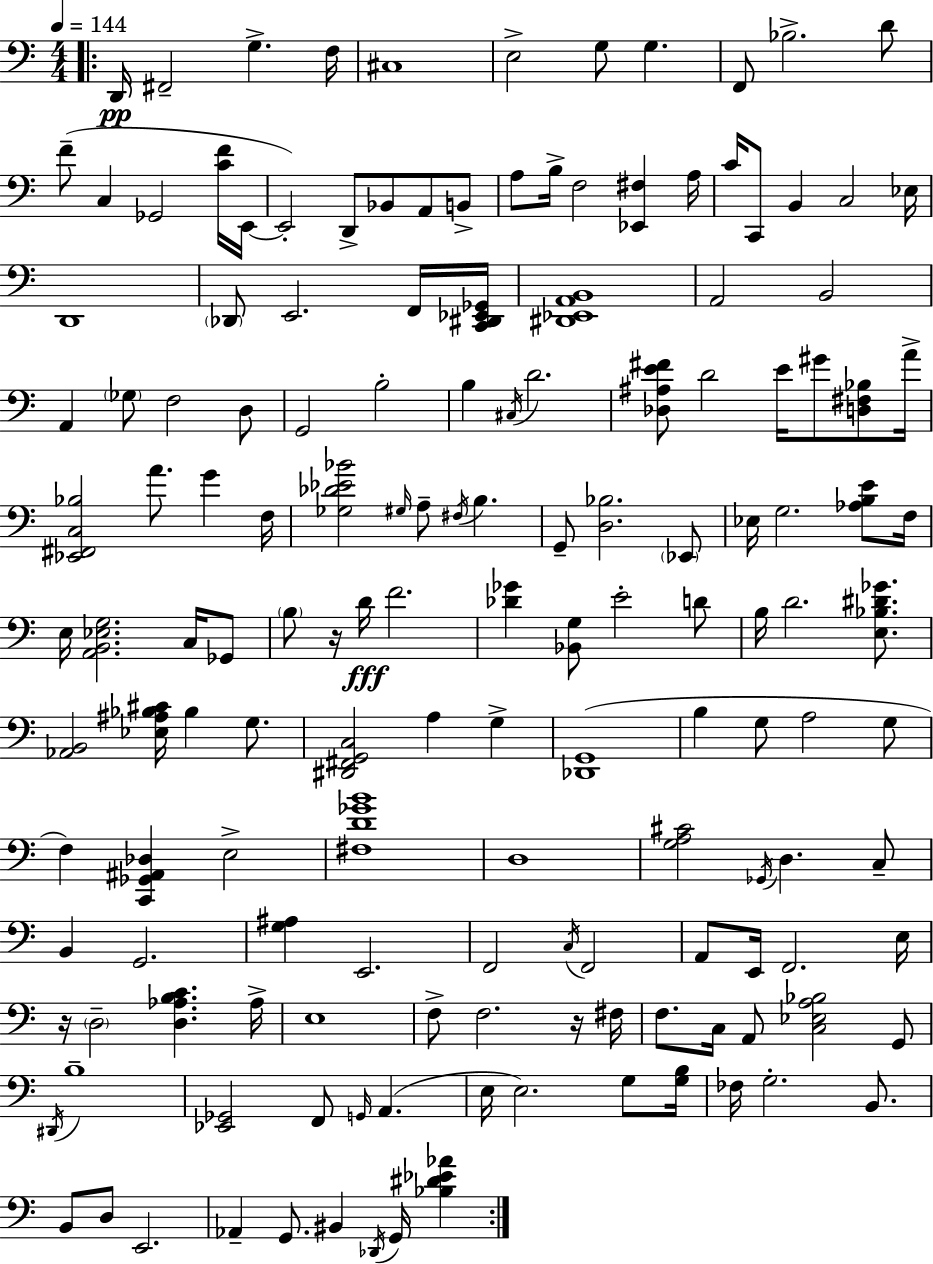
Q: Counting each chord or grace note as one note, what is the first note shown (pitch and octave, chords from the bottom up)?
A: D2